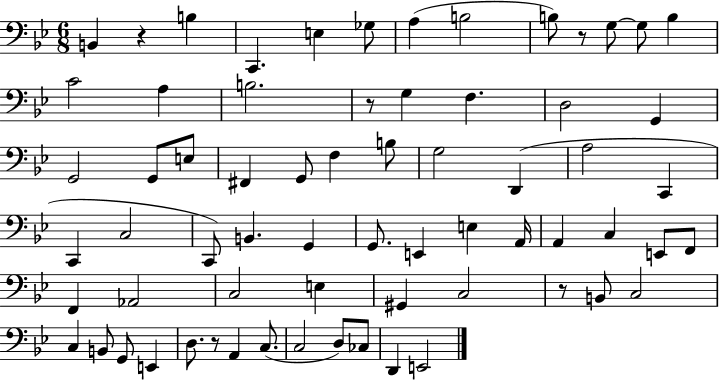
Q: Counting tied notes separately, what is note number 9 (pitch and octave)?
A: G3